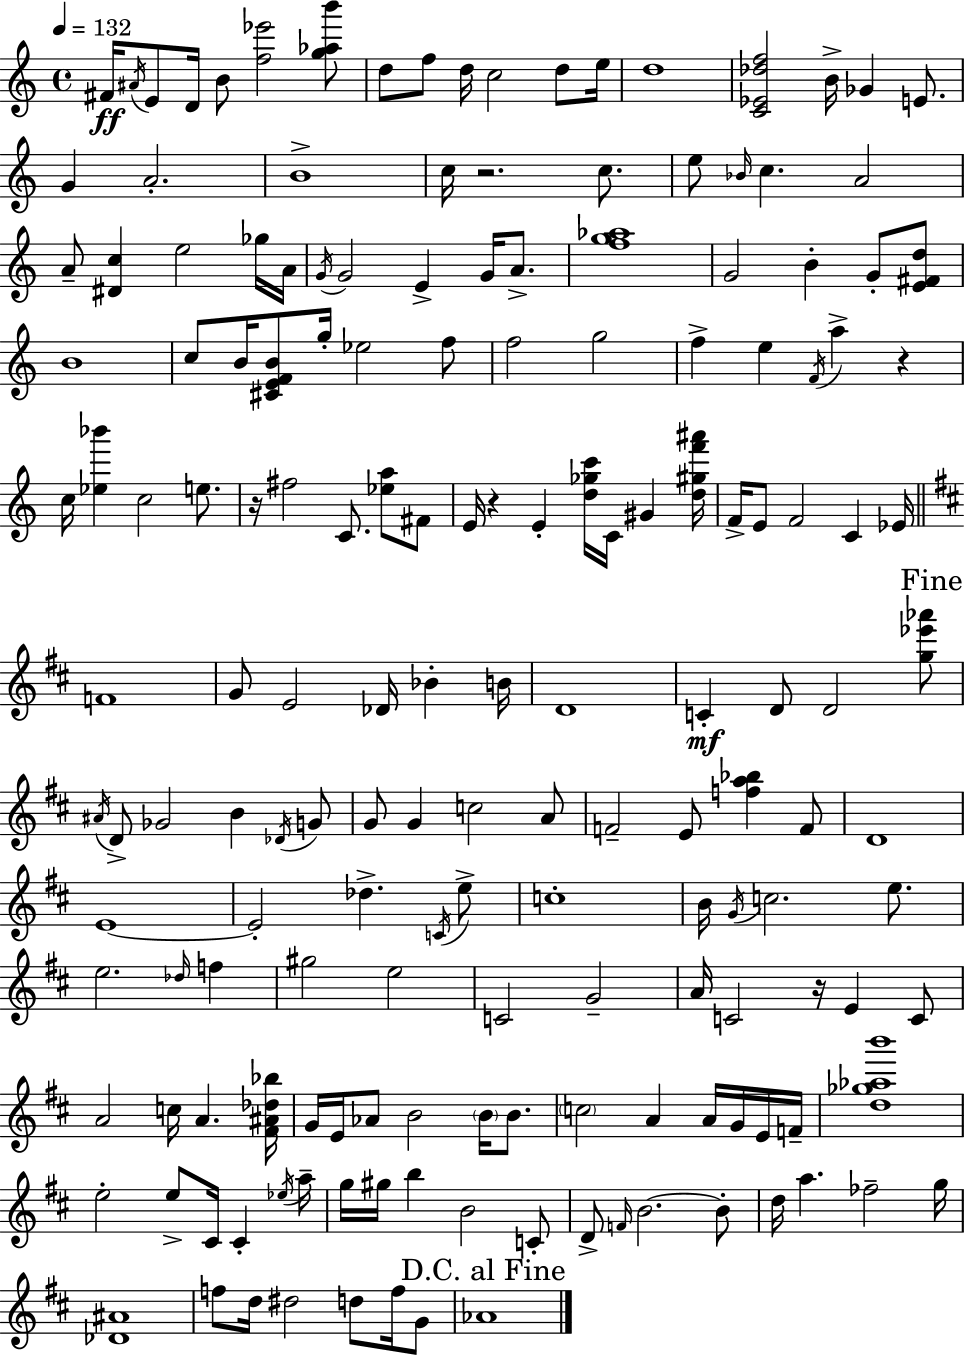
F#4/s {A#4/s} E4/e D4/s B4/e [F5,Eb6]/h [G5,Ab5,B6]/e D5/e F5/e D5/s C5/h D5/e E5/s D5/w [C4,Eb4,Db5,F5]/h B4/s Gb4/q E4/e. G4/q A4/h. B4/w C5/s R/h. C5/e. E5/e {Bb4/s} C5/q. A4/h A4/e [D#4,C5]/q E5/h Gb5/s A4/s {G4/s} G4/h E4/q G4/s A4/e. [F5,G5,Ab5]/w G4/h B4/q G4/e [E4,F#4,D5]/e B4/w C5/e B4/s [C#4,E4,F4,B4]/e G5/s Eb5/h F5/e F5/h G5/h F5/q E5/q {F4/s} A5/q R/q C5/s [Eb5,Bb6]/q C5/h E5/e. R/s F#5/h C4/e. [Eb5,A5]/e F#4/e E4/s R/q E4/q [D5,Gb5,C6]/s C4/s G#4/q [D5,G#5,F6,A#6]/s F4/s E4/e F4/h C4/q Eb4/s F4/w G4/e E4/h Db4/s Bb4/q B4/s D4/w C4/q D4/e D4/h [G5,Eb6,Ab6]/e {A#4/s} D4/e Gb4/h B4/q {Db4/s} G4/e G4/e G4/q C5/h A4/e F4/h E4/e [F5,A5,Bb5]/q F4/e D4/w E4/w E4/h Db5/q. {C4/s} E5/e C5/w B4/s {G4/s} C5/h. E5/e. E5/h. {Db5/s} F5/q G#5/h E5/h C4/h G4/h A4/s C4/h R/s E4/q C4/e A4/h C5/s A4/q. [F#4,A#4,Db5,Bb5]/s G4/s E4/s Ab4/e B4/h B4/s B4/e. C5/h A4/q A4/s G4/s E4/s F4/s [D5,Gb5,Ab5,B6]/w E5/h E5/e C#4/s C#4/q {Eb5/s} A5/s G5/s G#5/s B5/q B4/h C4/e D4/e {F4/s} B4/h. B4/e D5/s A5/q. Fb5/h G5/s [Db4,A#4]/w F5/e D5/s D#5/h D5/e F5/s G4/e Ab4/w